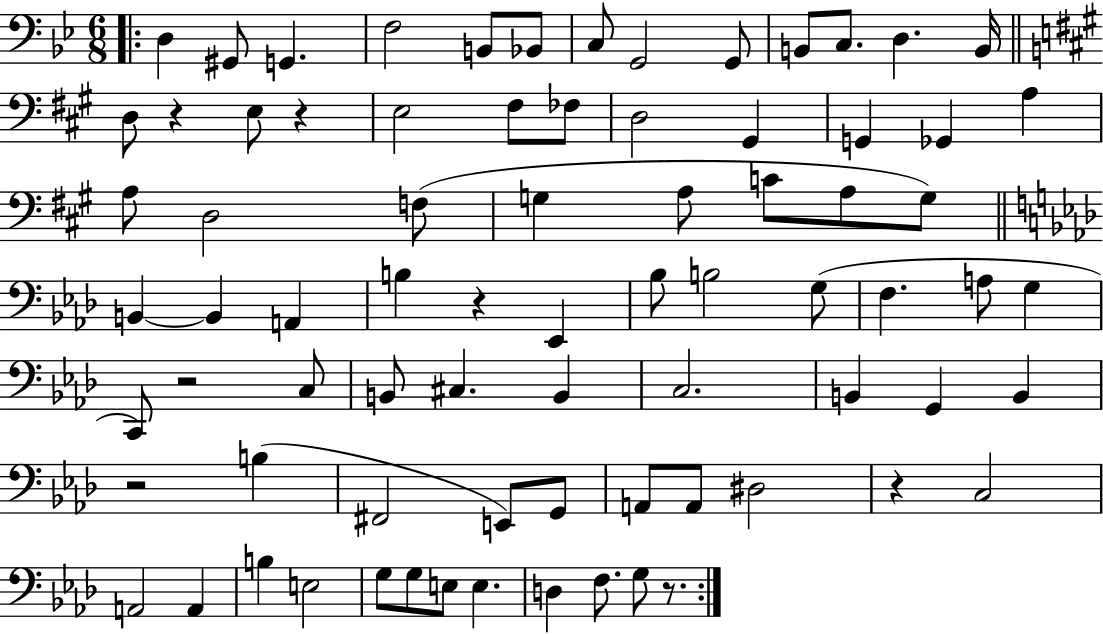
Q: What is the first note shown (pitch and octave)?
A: D3